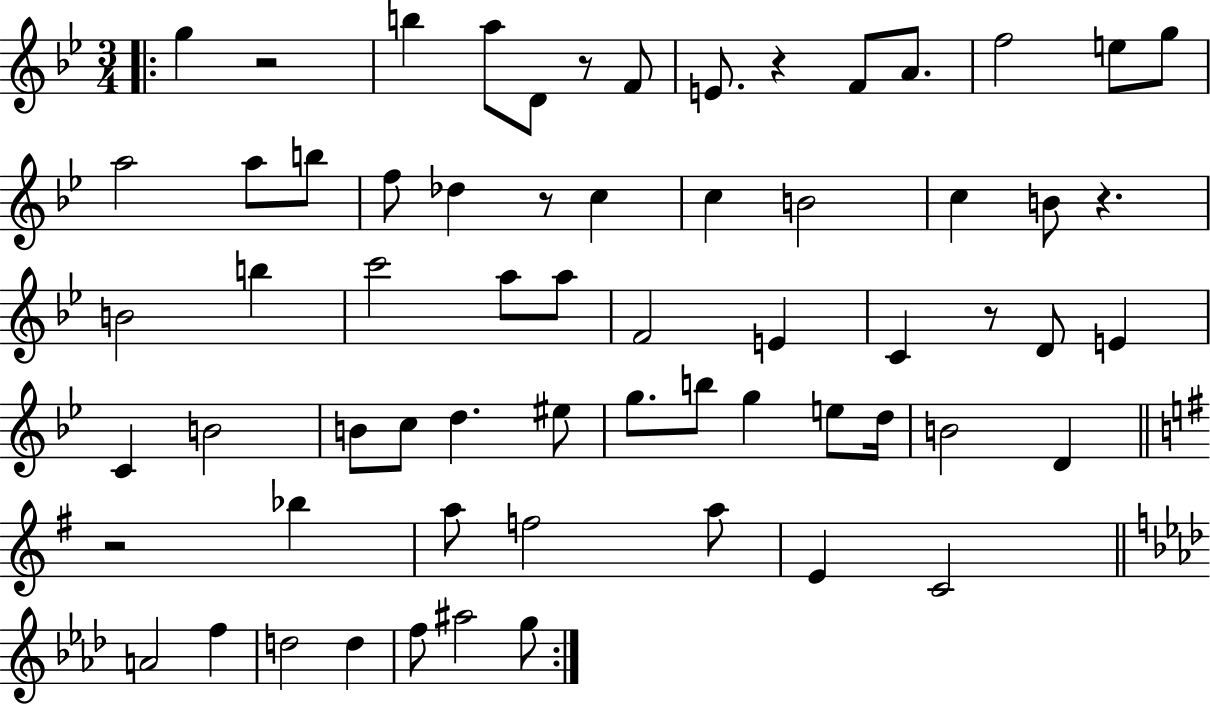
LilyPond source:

{
  \clef treble
  \numericTimeSignature
  \time 3/4
  \key bes \major
  \repeat volta 2 { \bar ".|:" g''4 r2 | b''4 a''8 d'8 r8 f'8 | e'8. r4 f'8 a'8. | f''2 e''8 g''8 | \break a''2 a''8 b''8 | f''8 des''4 r8 c''4 | c''4 b'2 | c''4 b'8 r4. | \break b'2 b''4 | c'''2 a''8 a''8 | f'2 e'4 | c'4 r8 d'8 e'4 | \break c'4 b'2 | b'8 c''8 d''4. eis''8 | g''8. b''8 g''4 e''8 d''16 | b'2 d'4 | \break \bar "||" \break \key g \major r2 bes''4 | a''8 f''2 a''8 | e'4 c'2 | \bar "||" \break \key aes \major a'2 f''4 | d''2 d''4 | f''8 ais''2 g''8 | }
}